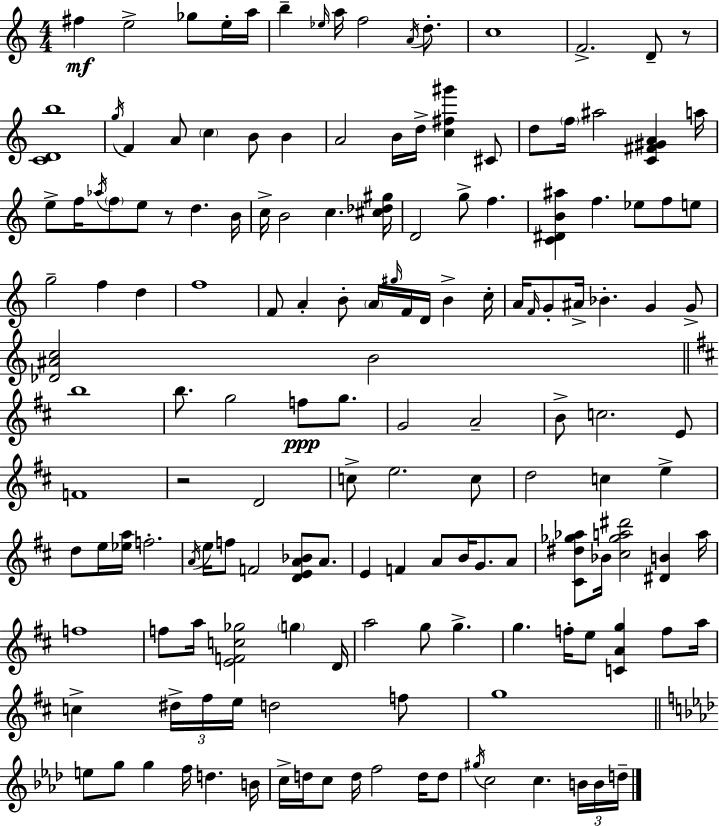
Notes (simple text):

F#5/q E5/h Gb5/e E5/s A5/s B5/q {Eb5/s} A5/s F5/h {A4/s} D5/e. C5/w F4/h. D4/e R/e [C4,D4,B5]/w {G5/s} F4/q A4/e C5/q B4/e B4/q A4/h B4/s D5/s [C5,F#5,G#6]/q C#4/e D5/e F5/s A#5/h [C4,F#4,G#4,A4]/q A5/s E5/e F5/s {Ab5/s} F5/e E5/e R/e D5/q. B4/s C5/s B4/h C5/q. [C#5,Db5,G#5]/s D4/h G5/e F5/q. [C4,D#4,B4,A#5]/q F5/q. Eb5/e F5/e E5/e G5/h F5/q D5/q F5/w F4/e A4/q B4/e A4/s {G#5/s} F4/s D4/s B4/q C5/s A4/s {F4/s} G4/e A#4/s Bb4/q. G4/q G4/e [Db4,A#4,C5]/h B4/h B5/w B5/e. G5/h F5/e G5/e. G4/h A4/h B4/e C5/h. E4/e F4/w R/h D4/h C5/e E5/h. C5/e D5/h C5/q E5/q D5/e E5/s [Eb5,A5]/s F5/h. {A4/s} E5/s F5/e F4/h [D4,E4,A4,Bb4]/e A4/e. E4/q F4/q A4/e B4/s G4/e. A4/e [C#4,D#5,Gb5,Ab5]/e Bb4/s [C#5,Gb5,A5,D#6]/h [D#4,B4]/q A5/s F5/w F5/e A5/s [E4,F4,C5,Gb5]/h G5/q D4/s A5/h G5/e G5/q. G5/q. F5/s E5/e [C4,A4,G5]/q F5/e A5/s C5/q 3(D#5/s F#5/s E5/s) D5/h F5/e G5/w E5/e G5/e G5/q F5/s D5/q. B4/s C5/s D5/s C5/e D5/s F5/h D5/s D5/e {G#5/s} C5/h C5/q. 3(B4/s B4/s D5/s)